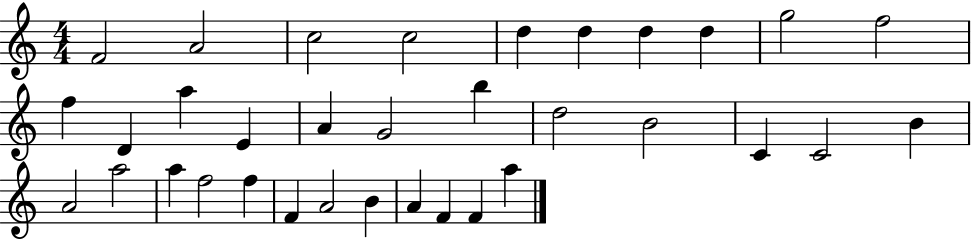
{
  \clef treble
  \numericTimeSignature
  \time 4/4
  \key c \major
  f'2 a'2 | c''2 c''2 | d''4 d''4 d''4 d''4 | g''2 f''2 | \break f''4 d'4 a''4 e'4 | a'4 g'2 b''4 | d''2 b'2 | c'4 c'2 b'4 | \break a'2 a''2 | a''4 f''2 f''4 | f'4 a'2 b'4 | a'4 f'4 f'4 a''4 | \break \bar "|."
}